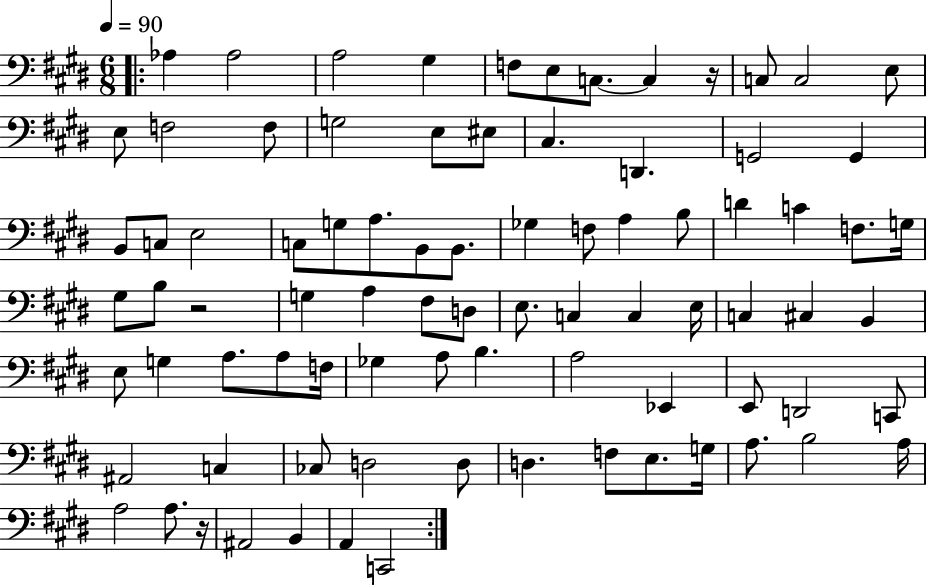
{
  \clef bass
  \numericTimeSignature
  \time 6/8
  \key e \major
  \tempo 4 = 90
  \repeat volta 2 { \bar ".|:" aes4 aes2 | a2 gis4 | f8 e8 c8.~ c4 r16 | c8 c2 e8 | \break e8 f2 f8 | g2 e8 eis8 | cis4. d,4. | g,2 g,4 | \break b,8 c8 e2 | c8 g8 a8. b,8 b,8. | ges4 f8 a4 b8 | d'4 c'4 f8. g16 | \break gis8 b8 r2 | g4 a4 fis8 d8 | e8. c4 c4 e16 | c4 cis4 b,4 | \break e8 g4 a8. a8 f16 | ges4 a8 b4. | a2 ees,4 | e,8 d,2 c,8 | \break ais,2 c4 | ces8 d2 d8 | d4. f8 e8. g16 | a8. b2 a16 | \break a2 a8. r16 | ais,2 b,4 | a,4 c,2 | }
}